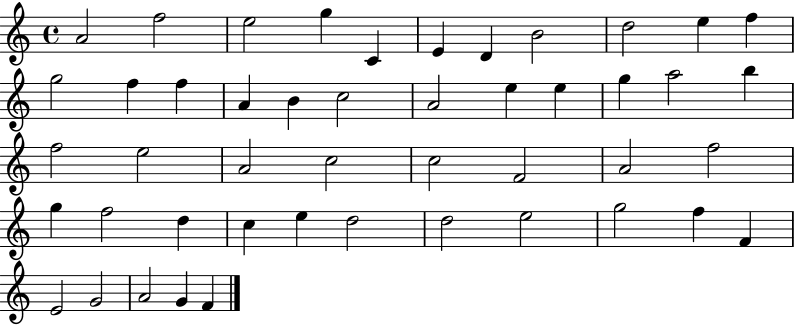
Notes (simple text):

A4/h F5/h E5/h G5/q C4/q E4/q D4/q B4/h D5/h E5/q F5/q G5/h F5/q F5/q A4/q B4/q C5/h A4/h E5/q E5/q G5/q A5/h B5/q F5/h E5/h A4/h C5/h C5/h F4/h A4/h F5/h G5/q F5/h D5/q C5/q E5/q D5/h D5/h E5/h G5/h F5/q F4/q E4/h G4/h A4/h G4/q F4/q